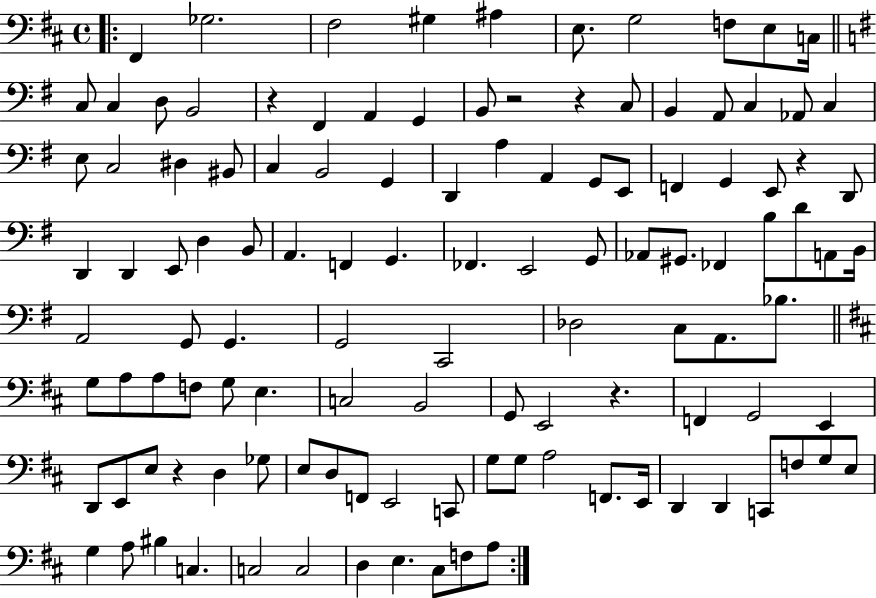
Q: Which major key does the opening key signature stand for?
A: D major